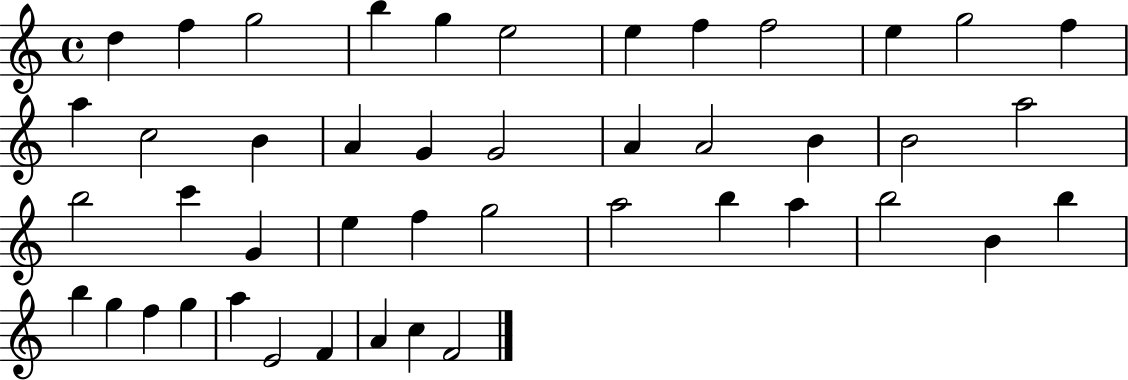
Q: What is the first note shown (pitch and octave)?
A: D5